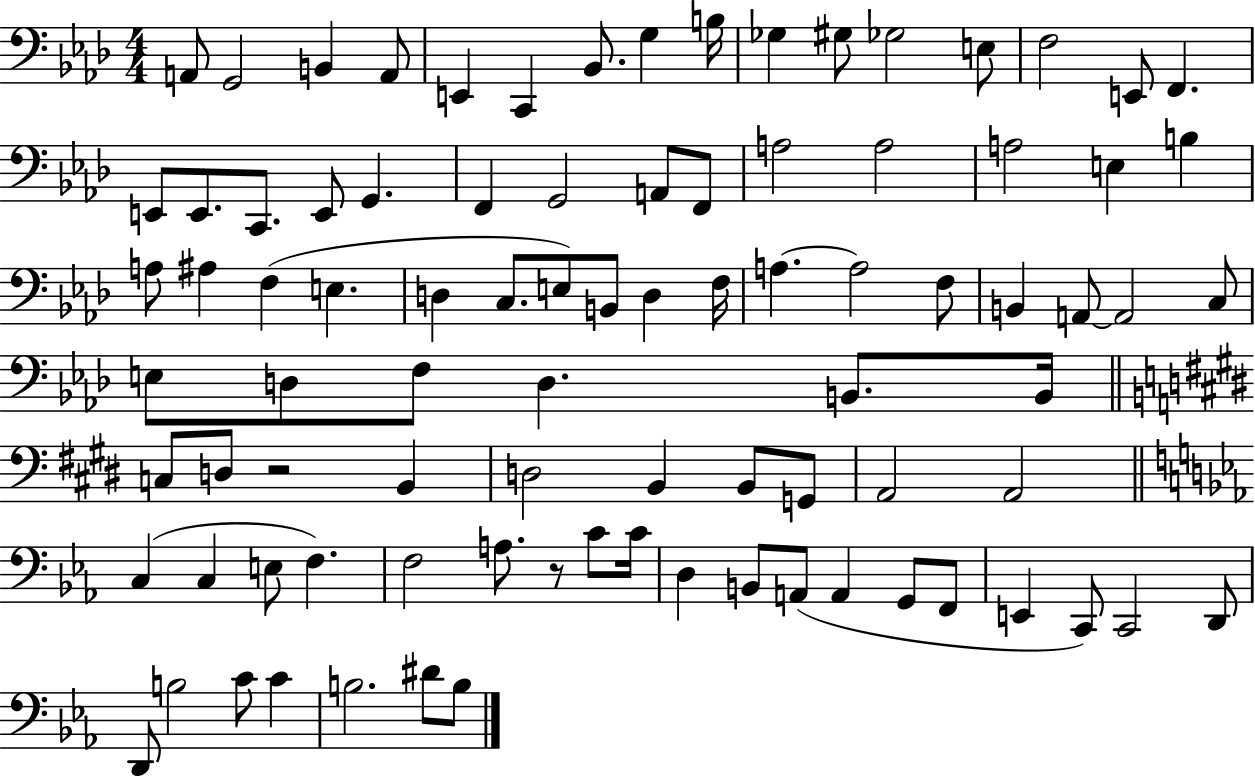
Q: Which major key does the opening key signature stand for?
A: Ab major